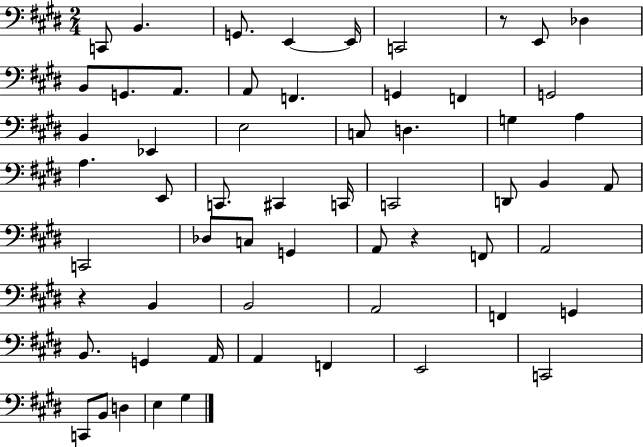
C2/e B2/q. G2/e. E2/q E2/s C2/h R/e E2/e Db3/q B2/e G2/e. A2/e. A2/e F2/q. G2/q F2/q G2/h B2/q Eb2/q E3/h C3/e D3/q. G3/q A3/q A3/q. E2/e C2/e. C#2/q C2/s C2/h D2/e B2/q A2/e C2/h Db3/e C3/e G2/q A2/e R/q F2/e A2/h R/q B2/q B2/h A2/h F2/q G2/q B2/e. G2/q A2/s A2/q F2/q E2/h C2/h C2/e B2/e D3/q E3/q G#3/q